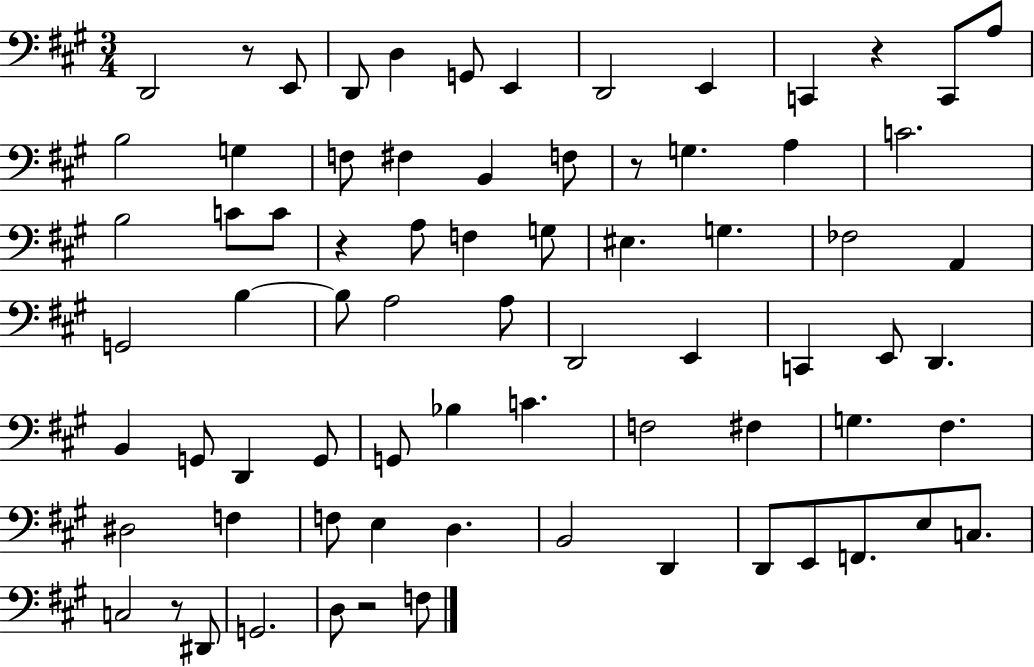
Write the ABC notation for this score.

X:1
T:
M:3/4
L:1/8
K:A clef=bass
D,,4 z E,, | D,, D,2 =G,, E,,2 | D,,4 E,,2 | =C,,2 z2 =C,, A, |
B,4 =G,2 | =F, ^F,2 B,,2 =F, | z =G,3 A,2 | =C6 |
B,4 =C =C | z2 A, =F,2 =G, | ^E,3 =G,3 | _F,4 A,,2 |
=G,,4 B,2- | B, A,4 A, | D,,4 E,,2 | =C,,2 E,, D,,3 |
B,,2 =G,, D,,2 =G,, | =G,, _B,2 =C3 | =F,4 ^F,2 | =G,3 F,3 |
^D,4 =F,2 | =F, E,2 D,3 | B,,4 D,,2 | D,, E,, =F,,3/2 E, =C,3/2 |
=C,4 z ^D,, | =G,,6 | D, z4 =F, |]